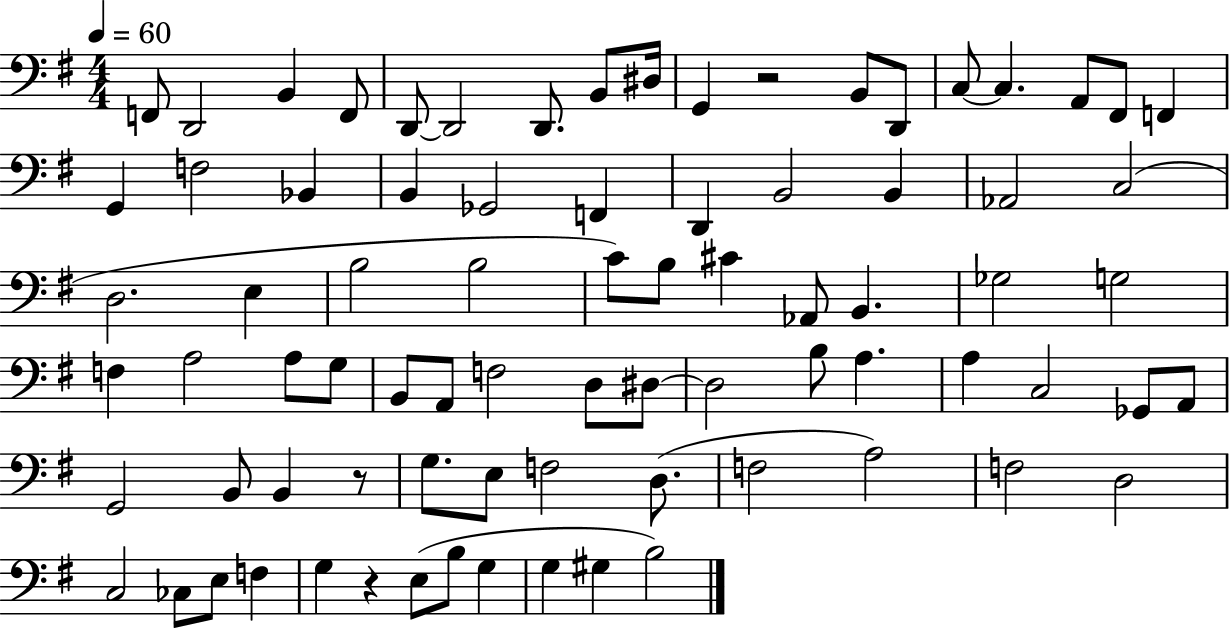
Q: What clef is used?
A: bass